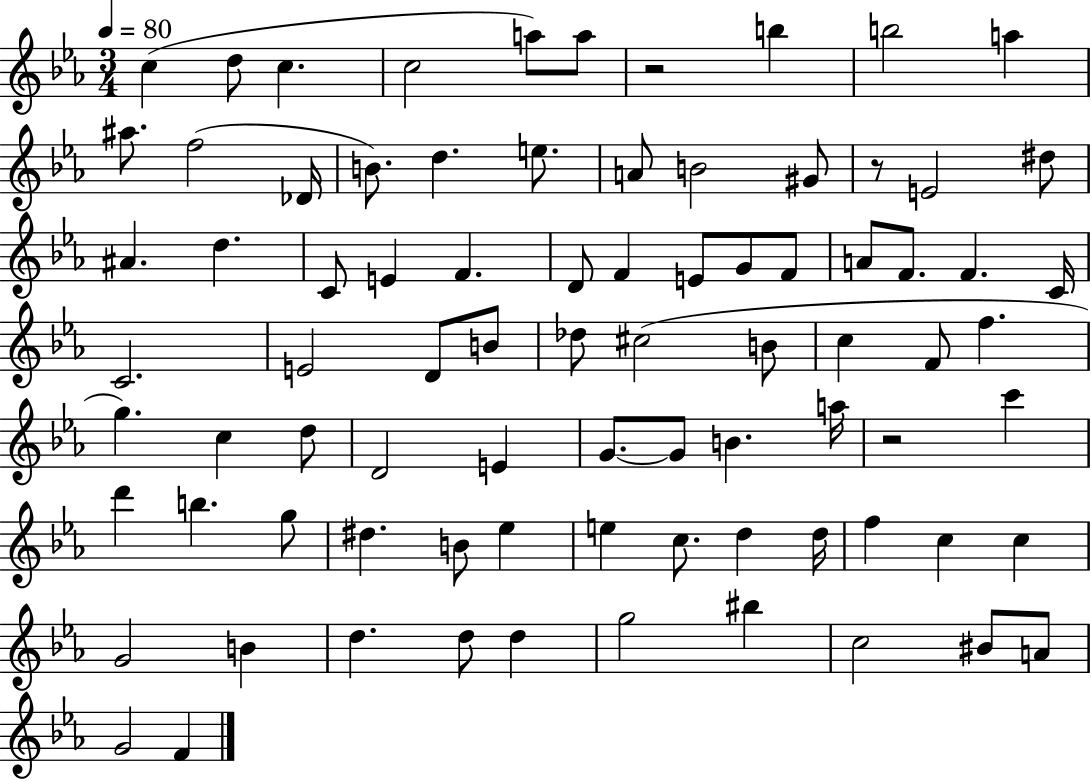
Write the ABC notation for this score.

X:1
T:
M:3/4
L:1/8
Q:1/4=80
K:Eb
(c2 d c3 | c4 =a) =a | z4 =b2 | =b4 =a2 |
^a3/2 (f4 _D/2 | =B3/2) d3 =e3/2 | =A =B4 ^G | z =E4 ^d |
^A3 d3 | C =E2 F3 | D F2 =E G F | =A F3/2 F3 C/2 |
C6 | =E4 D =B | _d (^c4 =B | c2 F f3 |
g3) c2 d | D4 =E2 | G3/2- G =B3 =a/2 | z4 c'2 |
d'2 =b3 g | ^d3 =B e2 | =e2 c3/2 d2 d/2 | f2 c2 c2 |
G4 =B2 | d3 d d2 | g4 ^b2 | c4 ^B =A |
G4 F2 |]